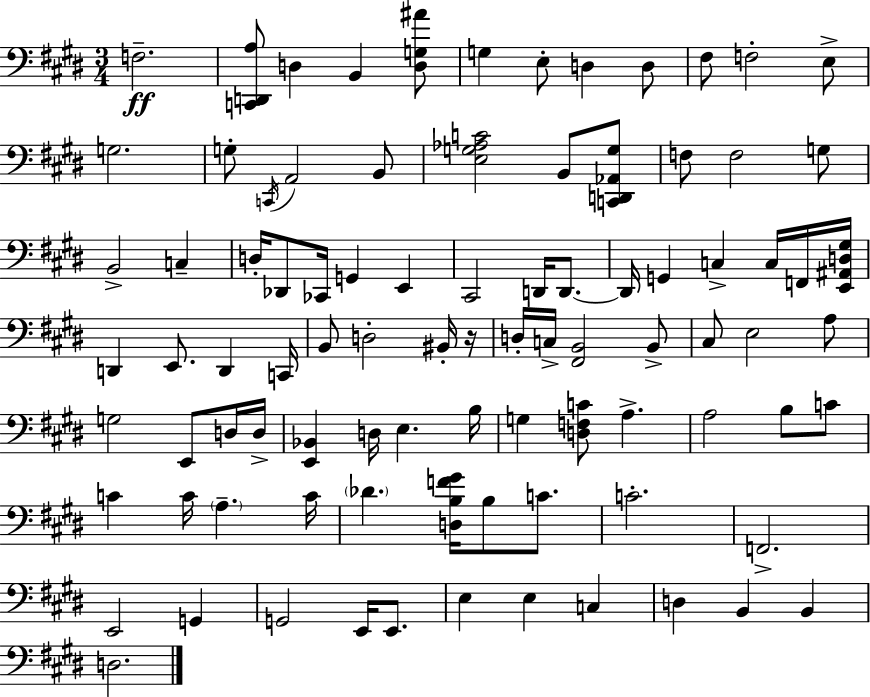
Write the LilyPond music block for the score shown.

{
  \clef bass
  \numericTimeSignature
  \time 3/4
  \key e \major
  f2.--\ff | <c, d, a>8 d4 b,4 <d g ais'>8 | g4 e8-. d4 d8 | fis8 f2-. e8-> | \break g2. | g8-. \acciaccatura { c,16 } a,2 b,8 | <e g aes c'>2 b,8 <c, d, aes, g>8 | f8 f2 g8 | \break b,2-> c4-- | d16-. des,8 ces,16 g,4 e,4 | cis,2 d,16 d,8.~ | d,16 g,4 c4-> c16 f,16 <e, ais, d gis>16 | \break d,4 e,8. d,4 c,16 | b,8 d2-. bis,16-. r16 | d16-. c16-> <fis, b,>2 b,8-> | cis8 e2 a8 | \break g2 e,8 d16 d16-> | <e, bes,>4 d16 e4. b16 | g4 <d f c'>8 a4.-> | a2 b8 c'8 | \break c'4 c'16 \parenthesize a4.-- c'16 | \parenthesize des'4. <d b f' gis'>16 b8 c'8. | c'2.-. | f,2.-> | \break e,2 g,4 | g,2 e,16 e,8. | e4 e4 c4 | d4 b,4 b,4 | \break d2. | \bar "|."
}